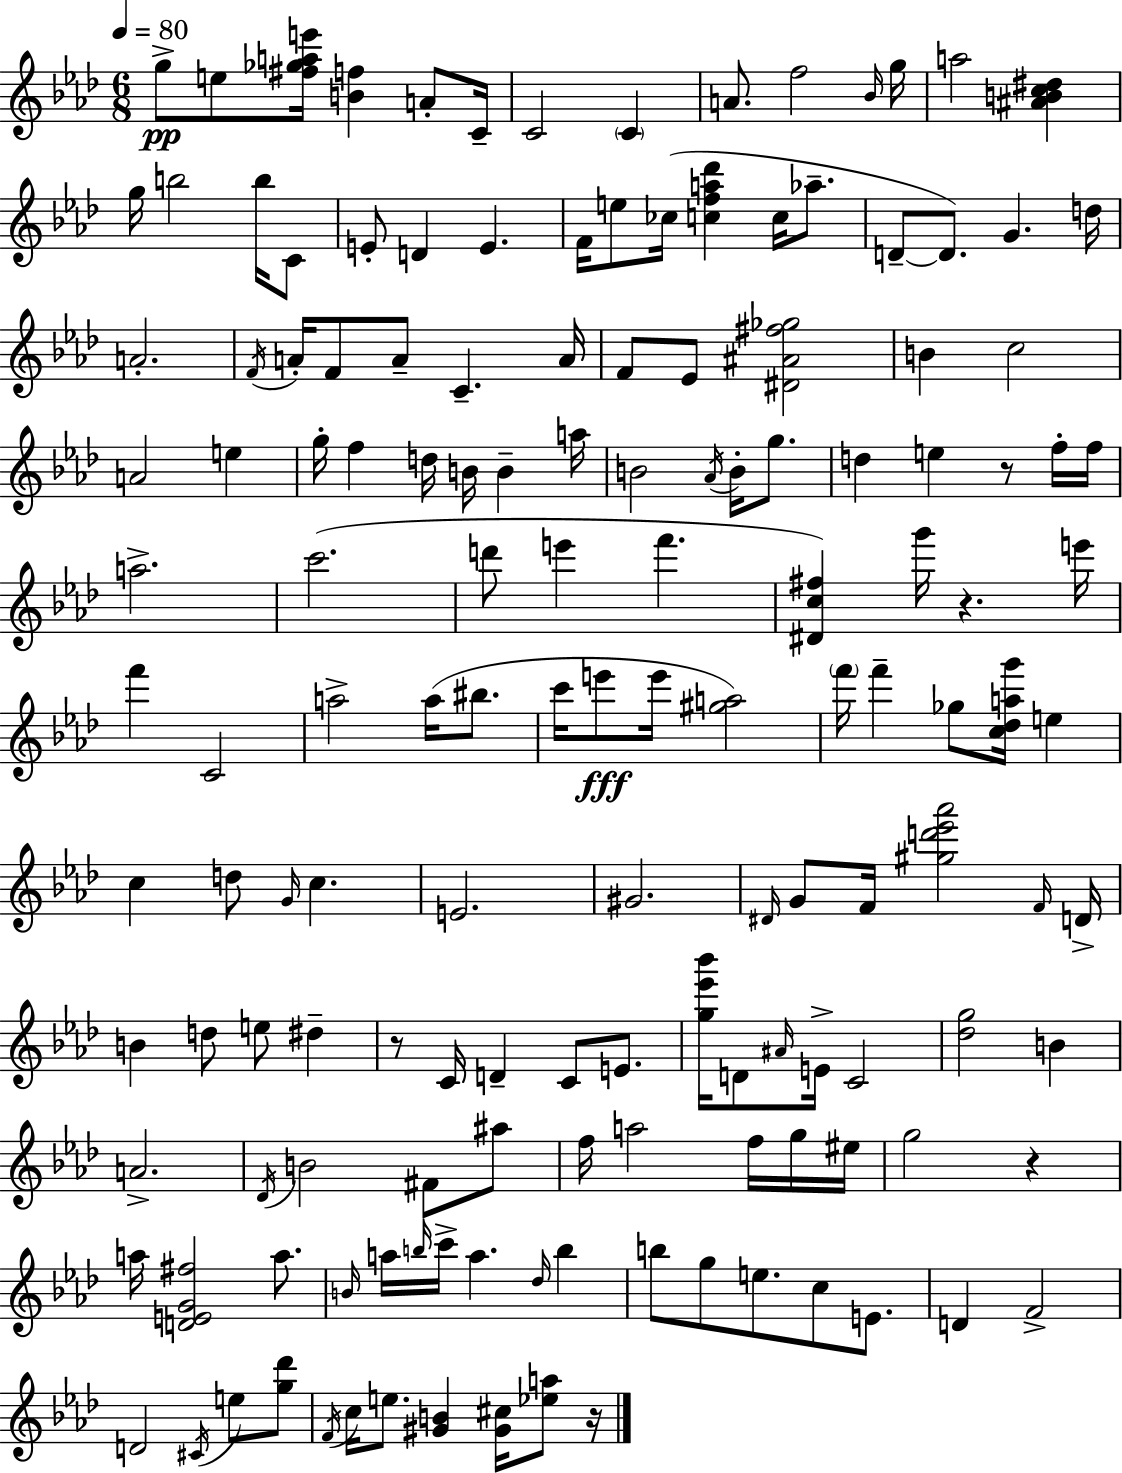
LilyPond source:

{
  \clef treble
  \numericTimeSignature
  \time 6/8
  \key f \minor
  \tempo 4 = 80
  g''8->\pp e''8 <fis'' ges'' a'' e'''>16 <b' f''>4 a'8-. c'16-- | c'2 \parenthesize c'4 | a'8. f''2 \grace { bes'16 } g''16 | a''2 <ais' b' c'' dis''>4 | \break g''16 b''2 b''16 c'8 | e'8-. d'4 e'4. | f'16 e''8 ces''16( <c'' f'' a'' des'''>4 c''16 aes''8.-- | d'8--~ d'8.) g'4. d''16 | \break a'2.-. | \acciaccatura { f'16 } a'16-. f'8 a'8-- c'4.-- a'16 | f'8 ees'8 <dis' ais' fis'' ges''>2 | b'4 c''2 | \break a'2 e''4 | g''16-. f''4 d''16 b'16 b'4-- a''16 | b'2 \acciaccatura { aes'16 } b'16-. g''8. | d''4 e''4 r8 f''16-. f''16 | \break a''2.-> | c'''2.( | d'''8 e'''4 f'''4. | <dis' c'' fis''>4) g'''16 r4. e'''16 | \break f'''4 c'2 | a''2-> a''16( bis''8. | c'''16 e'''8\fff e'''16 <gis'' a''>2) | \parenthesize f'''16 f'''4-- ges''8 <c'' des'' a'' g'''>16 e''4 | \break c''4 d''8 \grace { g'16 } c''4. | e'2. | gis'2. | \grace { dis'16 } g'8 f'16 <gis'' d''' ees''' aes'''>2 \grace { f'16 } d'16-> | \break b'4 d''8 e''8 dis''4-- | r8 c'16 d'4-- c'8 e'8. | <g'' ees''' bes'''>16 d'8 \grace { ais'16 } e'16-> c'2 | <des'' g''>2 b'4 | \break a'2.-> | \acciaccatura { des'16 } b'2 fis'8 ais''8 | f''16 a''2 f''16 g''16 eis''16 | g''2 r4 | \break a''16 <d' e' g' fis''>2 a''8. | \grace { b'16 } a''16 \grace { b''16 } c'''16-> a''4. \grace { des''16 } b''4 | b''8 g''8 e''8. c''8 e'8. | d'4 f'2-> | \break d'2 \acciaccatura { cis'16 } e''8 <g'' des'''>8 | \acciaccatura { f'16 } c''16 e''8. <gis' b'>4 <gis' cis''>16 <ees'' a''>8 r16 | \bar "|."
}